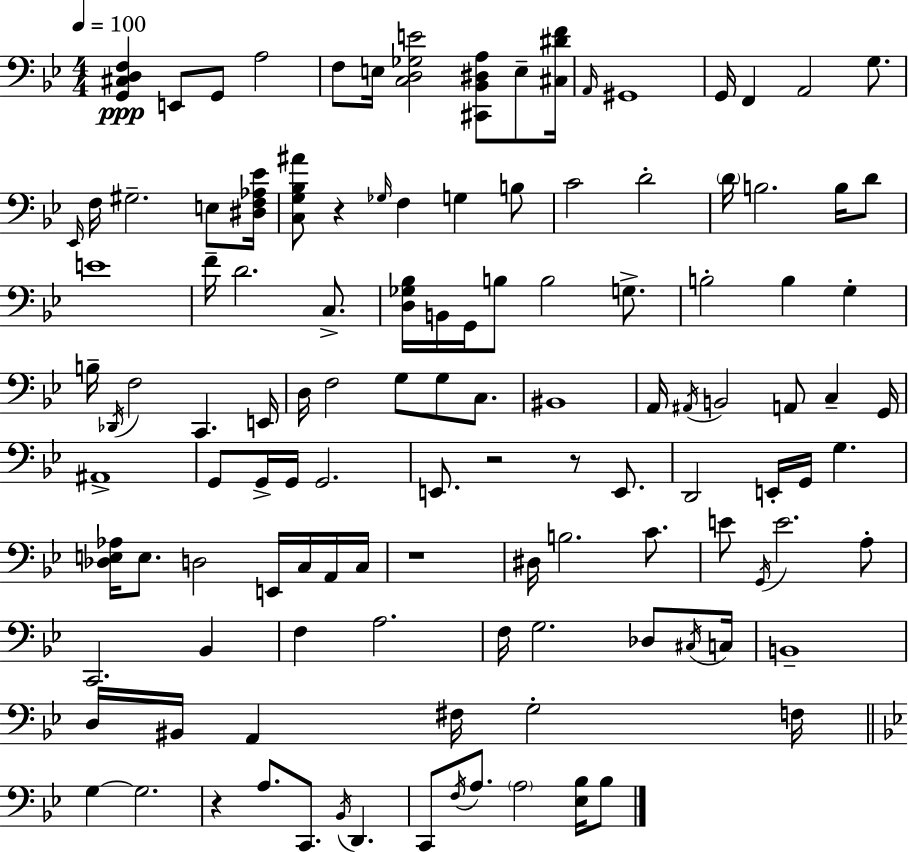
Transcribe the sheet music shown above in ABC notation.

X:1
T:
M:4/4
L:1/8
Q:1/4=100
K:Gm clef=bass
!ppp![G,,^C,D,F,]2 =E,, G,, A,4 | F, =E,/2 [C,D,_G,=E]4 [^C,,B,,^D,A,] !tenuto!=E, [^C,^DF]/2 | {A,,/2} ^G,,8 | G,,/2 F,,2 A,,4 G,3/2 |
{E,,/2} F,/2 !tenuto!^G,6 =E, [^D,F,_A,_E]/2 | [C,G,B,^A] z2 {_G,/2} F,2 =G,2 =B, | C4 .D4 | D/2 =B,6 =B,/2 D |
=E8 | !tenuto!F/2 D6 !accent!C,3/2 | [D,_G,B,]/2 =B,,/2 =G,,/2 =B, =B,4 !accent!=G,3/2 | .=B,4 =B,2 .G,2 |
!tenuto!=B,/2 {/_D,,/2} F,4 C,,3 =E,,/2 | D,/2 F,4 G, G, C,3/2 | ^B,,8 | A,,/2 {/^A,,/2} =B,,4 =A,, !tenuto!C,2 G,,/2 |
!accent!^A,,8 | G,, !accent!G,,/2 G,,/2 G,,6 | =E,,3/2 z4 z =E,,3/2 | D,,4 .=E,,/2 G,,/2 G,3 |
[_D,=E,_A,]/2 =E,3/2 =D,4 =E,,/2 C,/2 =A,,/2 C,/2 | z8 | ^D,/2 =B,6 C3/2 | =E {/G,,/2} =E6 .A, |
C,,6 B,,2 | F,2 A,6 | F,/2 G,6 _D, {/^C,/2} =C,/2 | !tenuto!=B,,8 |
D,/2 ^B,,/2 A,,2 ^F,/2 .G,4 =F,/2 ||
K:Gm clef=bass
G,2- G,6 | z2 A,3/2 C,,3/2 {/B,,/2} D,,3 | C,, {/F,/2} A,3/2 A,4 [E,B,]/2 B, |]